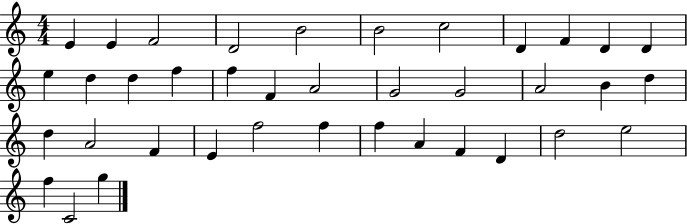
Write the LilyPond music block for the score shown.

{
  \clef treble
  \numericTimeSignature
  \time 4/4
  \key c \major
  e'4 e'4 f'2 | d'2 b'2 | b'2 c''2 | d'4 f'4 d'4 d'4 | \break e''4 d''4 d''4 f''4 | f''4 f'4 a'2 | g'2 g'2 | a'2 b'4 d''4 | \break d''4 a'2 f'4 | e'4 f''2 f''4 | f''4 a'4 f'4 d'4 | d''2 e''2 | \break f''4 c'2 g''4 | \bar "|."
}